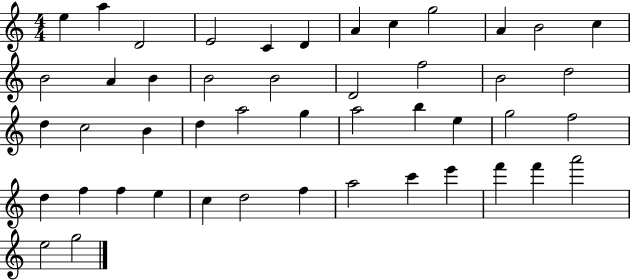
E5/q A5/q D4/h E4/h C4/q D4/q A4/q C5/q G5/h A4/q B4/h C5/q B4/h A4/q B4/q B4/h B4/h D4/h F5/h B4/h D5/h D5/q C5/h B4/q D5/q A5/h G5/q A5/h B5/q E5/q G5/h F5/h D5/q F5/q F5/q E5/q C5/q D5/h F5/q A5/h C6/q E6/q F6/q F6/q A6/h E5/h G5/h